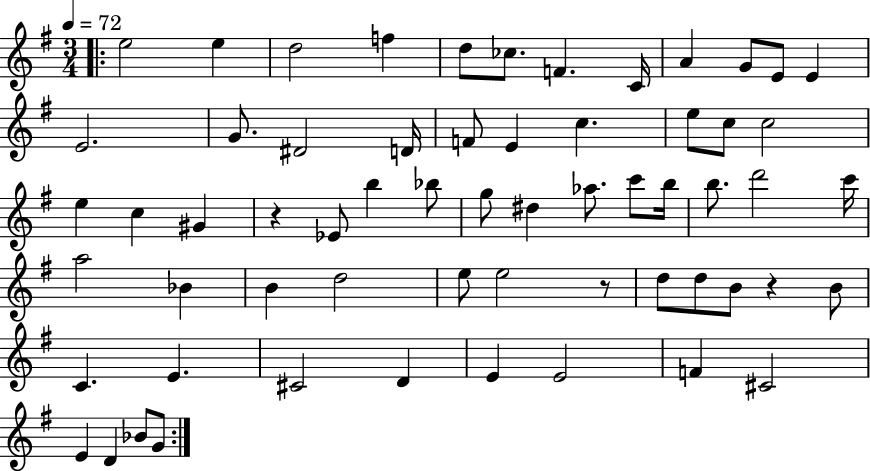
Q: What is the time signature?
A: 3/4